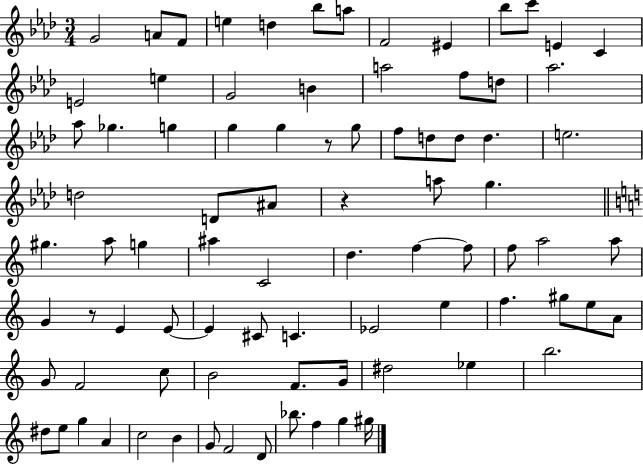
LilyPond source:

{
  \clef treble
  \numericTimeSignature
  \time 3/4
  \key aes \major
  g'2 a'8 f'8 | e''4 d''4 bes''8 a''8 | f'2 eis'4 | bes''8 c'''8 e'4 c'4 | \break e'2 e''4 | g'2 b'4 | a''2 f''8 d''8 | aes''2. | \break aes''8 ges''4. g''4 | g''4 g''4 r8 g''8 | f''8 d''8 d''8 d''4. | e''2. | \break d''2 d'8 ais'8 | r4 a''8 g''4. | \bar "||" \break \key a \minor gis''4. a''8 g''4 | ais''4 c'2 | d''4. f''4~ f''8 | f''8 a''2 a''8 | \break g'4 r8 e'4 e'8~ | e'4 cis'8 c'4. | ees'2 e''4 | f''4. gis''8 e''8 a'8 | \break g'8 f'2 c''8 | b'2 f'8. g'16 | dis''2 ees''4 | b''2. | \break dis''8 e''8 g''4 a'4 | c''2 b'4 | g'8 f'2 d'8 | bes''8. f''4 g''4 gis''16 | \break \bar "|."
}